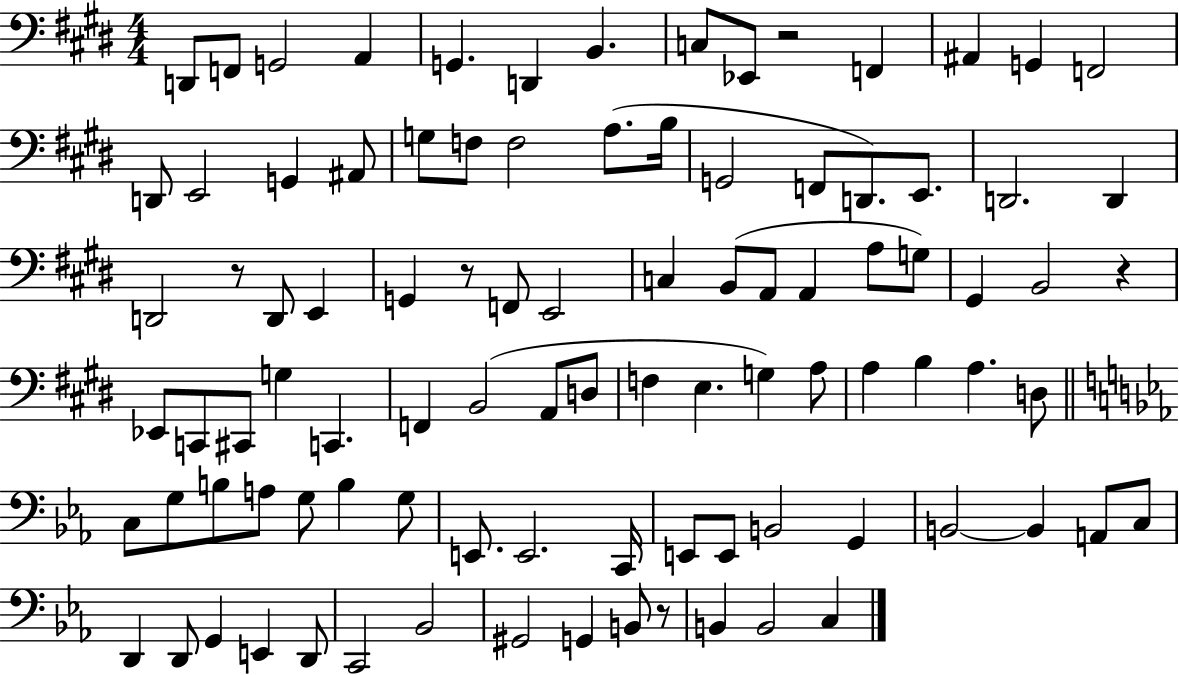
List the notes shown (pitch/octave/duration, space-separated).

D2/e F2/e G2/h A2/q G2/q. D2/q B2/q. C3/e Eb2/e R/h F2/q A#2/q G2/q F2/h D2/e E2/h G2/q A#2/e G3/e F3/e F3/h A3/e. B3/s G2/h F2/e D2/e. E2/e. D2/h. D2/q D2/h R/e D2/e E2/q G2/q R/e F2/e E2/h C3/q B2/e A2/e A2/q A3/e G3/e G#2/q B2/h R/q Eb2/e C2/e C#2/e G3/q C2/q. F2/q B2/h A2/e D3/e F3/q E3/q. G3/q A3/e A3/q B3/q A3/q. D3/e C3/e G3/e B3/e A3/e G3/e B3/q G3/e E2/e. E2/h. C2/s E2/e E2/e B2/h G2/q B2/h B2/q A2/e C3/e D2/q D2/e G2/q E2/q D2/e C2/h Bb2/h G#2/h G2/q B2/e R/e B2/q B2/h C3/q